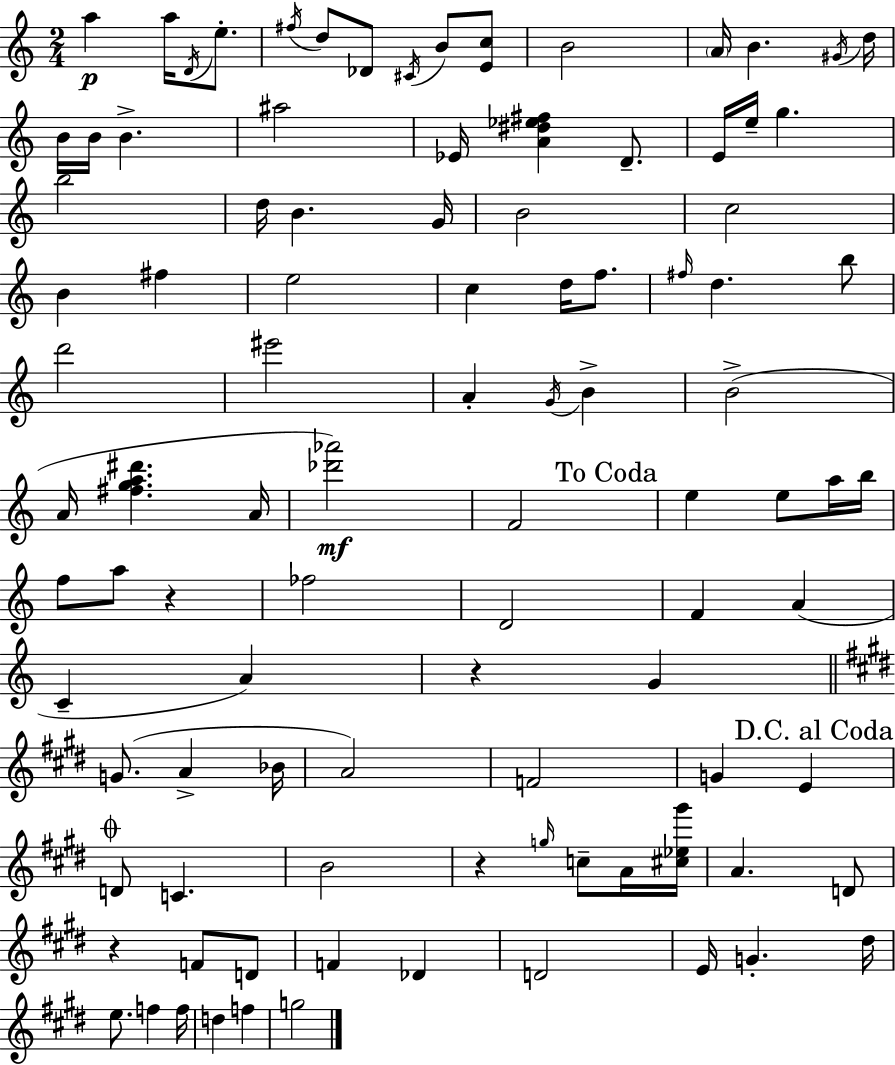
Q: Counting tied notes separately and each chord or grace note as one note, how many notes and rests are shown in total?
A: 98